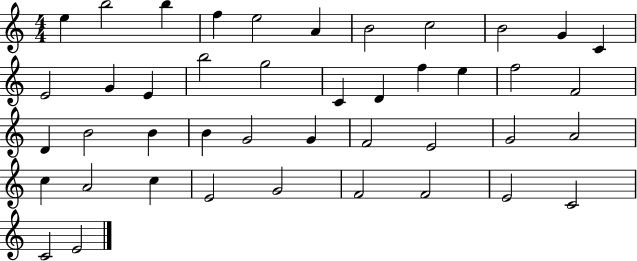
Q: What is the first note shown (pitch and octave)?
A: E5